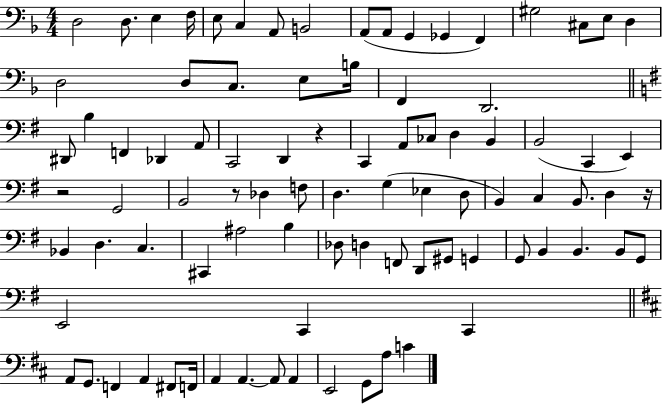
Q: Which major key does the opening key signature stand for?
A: F major